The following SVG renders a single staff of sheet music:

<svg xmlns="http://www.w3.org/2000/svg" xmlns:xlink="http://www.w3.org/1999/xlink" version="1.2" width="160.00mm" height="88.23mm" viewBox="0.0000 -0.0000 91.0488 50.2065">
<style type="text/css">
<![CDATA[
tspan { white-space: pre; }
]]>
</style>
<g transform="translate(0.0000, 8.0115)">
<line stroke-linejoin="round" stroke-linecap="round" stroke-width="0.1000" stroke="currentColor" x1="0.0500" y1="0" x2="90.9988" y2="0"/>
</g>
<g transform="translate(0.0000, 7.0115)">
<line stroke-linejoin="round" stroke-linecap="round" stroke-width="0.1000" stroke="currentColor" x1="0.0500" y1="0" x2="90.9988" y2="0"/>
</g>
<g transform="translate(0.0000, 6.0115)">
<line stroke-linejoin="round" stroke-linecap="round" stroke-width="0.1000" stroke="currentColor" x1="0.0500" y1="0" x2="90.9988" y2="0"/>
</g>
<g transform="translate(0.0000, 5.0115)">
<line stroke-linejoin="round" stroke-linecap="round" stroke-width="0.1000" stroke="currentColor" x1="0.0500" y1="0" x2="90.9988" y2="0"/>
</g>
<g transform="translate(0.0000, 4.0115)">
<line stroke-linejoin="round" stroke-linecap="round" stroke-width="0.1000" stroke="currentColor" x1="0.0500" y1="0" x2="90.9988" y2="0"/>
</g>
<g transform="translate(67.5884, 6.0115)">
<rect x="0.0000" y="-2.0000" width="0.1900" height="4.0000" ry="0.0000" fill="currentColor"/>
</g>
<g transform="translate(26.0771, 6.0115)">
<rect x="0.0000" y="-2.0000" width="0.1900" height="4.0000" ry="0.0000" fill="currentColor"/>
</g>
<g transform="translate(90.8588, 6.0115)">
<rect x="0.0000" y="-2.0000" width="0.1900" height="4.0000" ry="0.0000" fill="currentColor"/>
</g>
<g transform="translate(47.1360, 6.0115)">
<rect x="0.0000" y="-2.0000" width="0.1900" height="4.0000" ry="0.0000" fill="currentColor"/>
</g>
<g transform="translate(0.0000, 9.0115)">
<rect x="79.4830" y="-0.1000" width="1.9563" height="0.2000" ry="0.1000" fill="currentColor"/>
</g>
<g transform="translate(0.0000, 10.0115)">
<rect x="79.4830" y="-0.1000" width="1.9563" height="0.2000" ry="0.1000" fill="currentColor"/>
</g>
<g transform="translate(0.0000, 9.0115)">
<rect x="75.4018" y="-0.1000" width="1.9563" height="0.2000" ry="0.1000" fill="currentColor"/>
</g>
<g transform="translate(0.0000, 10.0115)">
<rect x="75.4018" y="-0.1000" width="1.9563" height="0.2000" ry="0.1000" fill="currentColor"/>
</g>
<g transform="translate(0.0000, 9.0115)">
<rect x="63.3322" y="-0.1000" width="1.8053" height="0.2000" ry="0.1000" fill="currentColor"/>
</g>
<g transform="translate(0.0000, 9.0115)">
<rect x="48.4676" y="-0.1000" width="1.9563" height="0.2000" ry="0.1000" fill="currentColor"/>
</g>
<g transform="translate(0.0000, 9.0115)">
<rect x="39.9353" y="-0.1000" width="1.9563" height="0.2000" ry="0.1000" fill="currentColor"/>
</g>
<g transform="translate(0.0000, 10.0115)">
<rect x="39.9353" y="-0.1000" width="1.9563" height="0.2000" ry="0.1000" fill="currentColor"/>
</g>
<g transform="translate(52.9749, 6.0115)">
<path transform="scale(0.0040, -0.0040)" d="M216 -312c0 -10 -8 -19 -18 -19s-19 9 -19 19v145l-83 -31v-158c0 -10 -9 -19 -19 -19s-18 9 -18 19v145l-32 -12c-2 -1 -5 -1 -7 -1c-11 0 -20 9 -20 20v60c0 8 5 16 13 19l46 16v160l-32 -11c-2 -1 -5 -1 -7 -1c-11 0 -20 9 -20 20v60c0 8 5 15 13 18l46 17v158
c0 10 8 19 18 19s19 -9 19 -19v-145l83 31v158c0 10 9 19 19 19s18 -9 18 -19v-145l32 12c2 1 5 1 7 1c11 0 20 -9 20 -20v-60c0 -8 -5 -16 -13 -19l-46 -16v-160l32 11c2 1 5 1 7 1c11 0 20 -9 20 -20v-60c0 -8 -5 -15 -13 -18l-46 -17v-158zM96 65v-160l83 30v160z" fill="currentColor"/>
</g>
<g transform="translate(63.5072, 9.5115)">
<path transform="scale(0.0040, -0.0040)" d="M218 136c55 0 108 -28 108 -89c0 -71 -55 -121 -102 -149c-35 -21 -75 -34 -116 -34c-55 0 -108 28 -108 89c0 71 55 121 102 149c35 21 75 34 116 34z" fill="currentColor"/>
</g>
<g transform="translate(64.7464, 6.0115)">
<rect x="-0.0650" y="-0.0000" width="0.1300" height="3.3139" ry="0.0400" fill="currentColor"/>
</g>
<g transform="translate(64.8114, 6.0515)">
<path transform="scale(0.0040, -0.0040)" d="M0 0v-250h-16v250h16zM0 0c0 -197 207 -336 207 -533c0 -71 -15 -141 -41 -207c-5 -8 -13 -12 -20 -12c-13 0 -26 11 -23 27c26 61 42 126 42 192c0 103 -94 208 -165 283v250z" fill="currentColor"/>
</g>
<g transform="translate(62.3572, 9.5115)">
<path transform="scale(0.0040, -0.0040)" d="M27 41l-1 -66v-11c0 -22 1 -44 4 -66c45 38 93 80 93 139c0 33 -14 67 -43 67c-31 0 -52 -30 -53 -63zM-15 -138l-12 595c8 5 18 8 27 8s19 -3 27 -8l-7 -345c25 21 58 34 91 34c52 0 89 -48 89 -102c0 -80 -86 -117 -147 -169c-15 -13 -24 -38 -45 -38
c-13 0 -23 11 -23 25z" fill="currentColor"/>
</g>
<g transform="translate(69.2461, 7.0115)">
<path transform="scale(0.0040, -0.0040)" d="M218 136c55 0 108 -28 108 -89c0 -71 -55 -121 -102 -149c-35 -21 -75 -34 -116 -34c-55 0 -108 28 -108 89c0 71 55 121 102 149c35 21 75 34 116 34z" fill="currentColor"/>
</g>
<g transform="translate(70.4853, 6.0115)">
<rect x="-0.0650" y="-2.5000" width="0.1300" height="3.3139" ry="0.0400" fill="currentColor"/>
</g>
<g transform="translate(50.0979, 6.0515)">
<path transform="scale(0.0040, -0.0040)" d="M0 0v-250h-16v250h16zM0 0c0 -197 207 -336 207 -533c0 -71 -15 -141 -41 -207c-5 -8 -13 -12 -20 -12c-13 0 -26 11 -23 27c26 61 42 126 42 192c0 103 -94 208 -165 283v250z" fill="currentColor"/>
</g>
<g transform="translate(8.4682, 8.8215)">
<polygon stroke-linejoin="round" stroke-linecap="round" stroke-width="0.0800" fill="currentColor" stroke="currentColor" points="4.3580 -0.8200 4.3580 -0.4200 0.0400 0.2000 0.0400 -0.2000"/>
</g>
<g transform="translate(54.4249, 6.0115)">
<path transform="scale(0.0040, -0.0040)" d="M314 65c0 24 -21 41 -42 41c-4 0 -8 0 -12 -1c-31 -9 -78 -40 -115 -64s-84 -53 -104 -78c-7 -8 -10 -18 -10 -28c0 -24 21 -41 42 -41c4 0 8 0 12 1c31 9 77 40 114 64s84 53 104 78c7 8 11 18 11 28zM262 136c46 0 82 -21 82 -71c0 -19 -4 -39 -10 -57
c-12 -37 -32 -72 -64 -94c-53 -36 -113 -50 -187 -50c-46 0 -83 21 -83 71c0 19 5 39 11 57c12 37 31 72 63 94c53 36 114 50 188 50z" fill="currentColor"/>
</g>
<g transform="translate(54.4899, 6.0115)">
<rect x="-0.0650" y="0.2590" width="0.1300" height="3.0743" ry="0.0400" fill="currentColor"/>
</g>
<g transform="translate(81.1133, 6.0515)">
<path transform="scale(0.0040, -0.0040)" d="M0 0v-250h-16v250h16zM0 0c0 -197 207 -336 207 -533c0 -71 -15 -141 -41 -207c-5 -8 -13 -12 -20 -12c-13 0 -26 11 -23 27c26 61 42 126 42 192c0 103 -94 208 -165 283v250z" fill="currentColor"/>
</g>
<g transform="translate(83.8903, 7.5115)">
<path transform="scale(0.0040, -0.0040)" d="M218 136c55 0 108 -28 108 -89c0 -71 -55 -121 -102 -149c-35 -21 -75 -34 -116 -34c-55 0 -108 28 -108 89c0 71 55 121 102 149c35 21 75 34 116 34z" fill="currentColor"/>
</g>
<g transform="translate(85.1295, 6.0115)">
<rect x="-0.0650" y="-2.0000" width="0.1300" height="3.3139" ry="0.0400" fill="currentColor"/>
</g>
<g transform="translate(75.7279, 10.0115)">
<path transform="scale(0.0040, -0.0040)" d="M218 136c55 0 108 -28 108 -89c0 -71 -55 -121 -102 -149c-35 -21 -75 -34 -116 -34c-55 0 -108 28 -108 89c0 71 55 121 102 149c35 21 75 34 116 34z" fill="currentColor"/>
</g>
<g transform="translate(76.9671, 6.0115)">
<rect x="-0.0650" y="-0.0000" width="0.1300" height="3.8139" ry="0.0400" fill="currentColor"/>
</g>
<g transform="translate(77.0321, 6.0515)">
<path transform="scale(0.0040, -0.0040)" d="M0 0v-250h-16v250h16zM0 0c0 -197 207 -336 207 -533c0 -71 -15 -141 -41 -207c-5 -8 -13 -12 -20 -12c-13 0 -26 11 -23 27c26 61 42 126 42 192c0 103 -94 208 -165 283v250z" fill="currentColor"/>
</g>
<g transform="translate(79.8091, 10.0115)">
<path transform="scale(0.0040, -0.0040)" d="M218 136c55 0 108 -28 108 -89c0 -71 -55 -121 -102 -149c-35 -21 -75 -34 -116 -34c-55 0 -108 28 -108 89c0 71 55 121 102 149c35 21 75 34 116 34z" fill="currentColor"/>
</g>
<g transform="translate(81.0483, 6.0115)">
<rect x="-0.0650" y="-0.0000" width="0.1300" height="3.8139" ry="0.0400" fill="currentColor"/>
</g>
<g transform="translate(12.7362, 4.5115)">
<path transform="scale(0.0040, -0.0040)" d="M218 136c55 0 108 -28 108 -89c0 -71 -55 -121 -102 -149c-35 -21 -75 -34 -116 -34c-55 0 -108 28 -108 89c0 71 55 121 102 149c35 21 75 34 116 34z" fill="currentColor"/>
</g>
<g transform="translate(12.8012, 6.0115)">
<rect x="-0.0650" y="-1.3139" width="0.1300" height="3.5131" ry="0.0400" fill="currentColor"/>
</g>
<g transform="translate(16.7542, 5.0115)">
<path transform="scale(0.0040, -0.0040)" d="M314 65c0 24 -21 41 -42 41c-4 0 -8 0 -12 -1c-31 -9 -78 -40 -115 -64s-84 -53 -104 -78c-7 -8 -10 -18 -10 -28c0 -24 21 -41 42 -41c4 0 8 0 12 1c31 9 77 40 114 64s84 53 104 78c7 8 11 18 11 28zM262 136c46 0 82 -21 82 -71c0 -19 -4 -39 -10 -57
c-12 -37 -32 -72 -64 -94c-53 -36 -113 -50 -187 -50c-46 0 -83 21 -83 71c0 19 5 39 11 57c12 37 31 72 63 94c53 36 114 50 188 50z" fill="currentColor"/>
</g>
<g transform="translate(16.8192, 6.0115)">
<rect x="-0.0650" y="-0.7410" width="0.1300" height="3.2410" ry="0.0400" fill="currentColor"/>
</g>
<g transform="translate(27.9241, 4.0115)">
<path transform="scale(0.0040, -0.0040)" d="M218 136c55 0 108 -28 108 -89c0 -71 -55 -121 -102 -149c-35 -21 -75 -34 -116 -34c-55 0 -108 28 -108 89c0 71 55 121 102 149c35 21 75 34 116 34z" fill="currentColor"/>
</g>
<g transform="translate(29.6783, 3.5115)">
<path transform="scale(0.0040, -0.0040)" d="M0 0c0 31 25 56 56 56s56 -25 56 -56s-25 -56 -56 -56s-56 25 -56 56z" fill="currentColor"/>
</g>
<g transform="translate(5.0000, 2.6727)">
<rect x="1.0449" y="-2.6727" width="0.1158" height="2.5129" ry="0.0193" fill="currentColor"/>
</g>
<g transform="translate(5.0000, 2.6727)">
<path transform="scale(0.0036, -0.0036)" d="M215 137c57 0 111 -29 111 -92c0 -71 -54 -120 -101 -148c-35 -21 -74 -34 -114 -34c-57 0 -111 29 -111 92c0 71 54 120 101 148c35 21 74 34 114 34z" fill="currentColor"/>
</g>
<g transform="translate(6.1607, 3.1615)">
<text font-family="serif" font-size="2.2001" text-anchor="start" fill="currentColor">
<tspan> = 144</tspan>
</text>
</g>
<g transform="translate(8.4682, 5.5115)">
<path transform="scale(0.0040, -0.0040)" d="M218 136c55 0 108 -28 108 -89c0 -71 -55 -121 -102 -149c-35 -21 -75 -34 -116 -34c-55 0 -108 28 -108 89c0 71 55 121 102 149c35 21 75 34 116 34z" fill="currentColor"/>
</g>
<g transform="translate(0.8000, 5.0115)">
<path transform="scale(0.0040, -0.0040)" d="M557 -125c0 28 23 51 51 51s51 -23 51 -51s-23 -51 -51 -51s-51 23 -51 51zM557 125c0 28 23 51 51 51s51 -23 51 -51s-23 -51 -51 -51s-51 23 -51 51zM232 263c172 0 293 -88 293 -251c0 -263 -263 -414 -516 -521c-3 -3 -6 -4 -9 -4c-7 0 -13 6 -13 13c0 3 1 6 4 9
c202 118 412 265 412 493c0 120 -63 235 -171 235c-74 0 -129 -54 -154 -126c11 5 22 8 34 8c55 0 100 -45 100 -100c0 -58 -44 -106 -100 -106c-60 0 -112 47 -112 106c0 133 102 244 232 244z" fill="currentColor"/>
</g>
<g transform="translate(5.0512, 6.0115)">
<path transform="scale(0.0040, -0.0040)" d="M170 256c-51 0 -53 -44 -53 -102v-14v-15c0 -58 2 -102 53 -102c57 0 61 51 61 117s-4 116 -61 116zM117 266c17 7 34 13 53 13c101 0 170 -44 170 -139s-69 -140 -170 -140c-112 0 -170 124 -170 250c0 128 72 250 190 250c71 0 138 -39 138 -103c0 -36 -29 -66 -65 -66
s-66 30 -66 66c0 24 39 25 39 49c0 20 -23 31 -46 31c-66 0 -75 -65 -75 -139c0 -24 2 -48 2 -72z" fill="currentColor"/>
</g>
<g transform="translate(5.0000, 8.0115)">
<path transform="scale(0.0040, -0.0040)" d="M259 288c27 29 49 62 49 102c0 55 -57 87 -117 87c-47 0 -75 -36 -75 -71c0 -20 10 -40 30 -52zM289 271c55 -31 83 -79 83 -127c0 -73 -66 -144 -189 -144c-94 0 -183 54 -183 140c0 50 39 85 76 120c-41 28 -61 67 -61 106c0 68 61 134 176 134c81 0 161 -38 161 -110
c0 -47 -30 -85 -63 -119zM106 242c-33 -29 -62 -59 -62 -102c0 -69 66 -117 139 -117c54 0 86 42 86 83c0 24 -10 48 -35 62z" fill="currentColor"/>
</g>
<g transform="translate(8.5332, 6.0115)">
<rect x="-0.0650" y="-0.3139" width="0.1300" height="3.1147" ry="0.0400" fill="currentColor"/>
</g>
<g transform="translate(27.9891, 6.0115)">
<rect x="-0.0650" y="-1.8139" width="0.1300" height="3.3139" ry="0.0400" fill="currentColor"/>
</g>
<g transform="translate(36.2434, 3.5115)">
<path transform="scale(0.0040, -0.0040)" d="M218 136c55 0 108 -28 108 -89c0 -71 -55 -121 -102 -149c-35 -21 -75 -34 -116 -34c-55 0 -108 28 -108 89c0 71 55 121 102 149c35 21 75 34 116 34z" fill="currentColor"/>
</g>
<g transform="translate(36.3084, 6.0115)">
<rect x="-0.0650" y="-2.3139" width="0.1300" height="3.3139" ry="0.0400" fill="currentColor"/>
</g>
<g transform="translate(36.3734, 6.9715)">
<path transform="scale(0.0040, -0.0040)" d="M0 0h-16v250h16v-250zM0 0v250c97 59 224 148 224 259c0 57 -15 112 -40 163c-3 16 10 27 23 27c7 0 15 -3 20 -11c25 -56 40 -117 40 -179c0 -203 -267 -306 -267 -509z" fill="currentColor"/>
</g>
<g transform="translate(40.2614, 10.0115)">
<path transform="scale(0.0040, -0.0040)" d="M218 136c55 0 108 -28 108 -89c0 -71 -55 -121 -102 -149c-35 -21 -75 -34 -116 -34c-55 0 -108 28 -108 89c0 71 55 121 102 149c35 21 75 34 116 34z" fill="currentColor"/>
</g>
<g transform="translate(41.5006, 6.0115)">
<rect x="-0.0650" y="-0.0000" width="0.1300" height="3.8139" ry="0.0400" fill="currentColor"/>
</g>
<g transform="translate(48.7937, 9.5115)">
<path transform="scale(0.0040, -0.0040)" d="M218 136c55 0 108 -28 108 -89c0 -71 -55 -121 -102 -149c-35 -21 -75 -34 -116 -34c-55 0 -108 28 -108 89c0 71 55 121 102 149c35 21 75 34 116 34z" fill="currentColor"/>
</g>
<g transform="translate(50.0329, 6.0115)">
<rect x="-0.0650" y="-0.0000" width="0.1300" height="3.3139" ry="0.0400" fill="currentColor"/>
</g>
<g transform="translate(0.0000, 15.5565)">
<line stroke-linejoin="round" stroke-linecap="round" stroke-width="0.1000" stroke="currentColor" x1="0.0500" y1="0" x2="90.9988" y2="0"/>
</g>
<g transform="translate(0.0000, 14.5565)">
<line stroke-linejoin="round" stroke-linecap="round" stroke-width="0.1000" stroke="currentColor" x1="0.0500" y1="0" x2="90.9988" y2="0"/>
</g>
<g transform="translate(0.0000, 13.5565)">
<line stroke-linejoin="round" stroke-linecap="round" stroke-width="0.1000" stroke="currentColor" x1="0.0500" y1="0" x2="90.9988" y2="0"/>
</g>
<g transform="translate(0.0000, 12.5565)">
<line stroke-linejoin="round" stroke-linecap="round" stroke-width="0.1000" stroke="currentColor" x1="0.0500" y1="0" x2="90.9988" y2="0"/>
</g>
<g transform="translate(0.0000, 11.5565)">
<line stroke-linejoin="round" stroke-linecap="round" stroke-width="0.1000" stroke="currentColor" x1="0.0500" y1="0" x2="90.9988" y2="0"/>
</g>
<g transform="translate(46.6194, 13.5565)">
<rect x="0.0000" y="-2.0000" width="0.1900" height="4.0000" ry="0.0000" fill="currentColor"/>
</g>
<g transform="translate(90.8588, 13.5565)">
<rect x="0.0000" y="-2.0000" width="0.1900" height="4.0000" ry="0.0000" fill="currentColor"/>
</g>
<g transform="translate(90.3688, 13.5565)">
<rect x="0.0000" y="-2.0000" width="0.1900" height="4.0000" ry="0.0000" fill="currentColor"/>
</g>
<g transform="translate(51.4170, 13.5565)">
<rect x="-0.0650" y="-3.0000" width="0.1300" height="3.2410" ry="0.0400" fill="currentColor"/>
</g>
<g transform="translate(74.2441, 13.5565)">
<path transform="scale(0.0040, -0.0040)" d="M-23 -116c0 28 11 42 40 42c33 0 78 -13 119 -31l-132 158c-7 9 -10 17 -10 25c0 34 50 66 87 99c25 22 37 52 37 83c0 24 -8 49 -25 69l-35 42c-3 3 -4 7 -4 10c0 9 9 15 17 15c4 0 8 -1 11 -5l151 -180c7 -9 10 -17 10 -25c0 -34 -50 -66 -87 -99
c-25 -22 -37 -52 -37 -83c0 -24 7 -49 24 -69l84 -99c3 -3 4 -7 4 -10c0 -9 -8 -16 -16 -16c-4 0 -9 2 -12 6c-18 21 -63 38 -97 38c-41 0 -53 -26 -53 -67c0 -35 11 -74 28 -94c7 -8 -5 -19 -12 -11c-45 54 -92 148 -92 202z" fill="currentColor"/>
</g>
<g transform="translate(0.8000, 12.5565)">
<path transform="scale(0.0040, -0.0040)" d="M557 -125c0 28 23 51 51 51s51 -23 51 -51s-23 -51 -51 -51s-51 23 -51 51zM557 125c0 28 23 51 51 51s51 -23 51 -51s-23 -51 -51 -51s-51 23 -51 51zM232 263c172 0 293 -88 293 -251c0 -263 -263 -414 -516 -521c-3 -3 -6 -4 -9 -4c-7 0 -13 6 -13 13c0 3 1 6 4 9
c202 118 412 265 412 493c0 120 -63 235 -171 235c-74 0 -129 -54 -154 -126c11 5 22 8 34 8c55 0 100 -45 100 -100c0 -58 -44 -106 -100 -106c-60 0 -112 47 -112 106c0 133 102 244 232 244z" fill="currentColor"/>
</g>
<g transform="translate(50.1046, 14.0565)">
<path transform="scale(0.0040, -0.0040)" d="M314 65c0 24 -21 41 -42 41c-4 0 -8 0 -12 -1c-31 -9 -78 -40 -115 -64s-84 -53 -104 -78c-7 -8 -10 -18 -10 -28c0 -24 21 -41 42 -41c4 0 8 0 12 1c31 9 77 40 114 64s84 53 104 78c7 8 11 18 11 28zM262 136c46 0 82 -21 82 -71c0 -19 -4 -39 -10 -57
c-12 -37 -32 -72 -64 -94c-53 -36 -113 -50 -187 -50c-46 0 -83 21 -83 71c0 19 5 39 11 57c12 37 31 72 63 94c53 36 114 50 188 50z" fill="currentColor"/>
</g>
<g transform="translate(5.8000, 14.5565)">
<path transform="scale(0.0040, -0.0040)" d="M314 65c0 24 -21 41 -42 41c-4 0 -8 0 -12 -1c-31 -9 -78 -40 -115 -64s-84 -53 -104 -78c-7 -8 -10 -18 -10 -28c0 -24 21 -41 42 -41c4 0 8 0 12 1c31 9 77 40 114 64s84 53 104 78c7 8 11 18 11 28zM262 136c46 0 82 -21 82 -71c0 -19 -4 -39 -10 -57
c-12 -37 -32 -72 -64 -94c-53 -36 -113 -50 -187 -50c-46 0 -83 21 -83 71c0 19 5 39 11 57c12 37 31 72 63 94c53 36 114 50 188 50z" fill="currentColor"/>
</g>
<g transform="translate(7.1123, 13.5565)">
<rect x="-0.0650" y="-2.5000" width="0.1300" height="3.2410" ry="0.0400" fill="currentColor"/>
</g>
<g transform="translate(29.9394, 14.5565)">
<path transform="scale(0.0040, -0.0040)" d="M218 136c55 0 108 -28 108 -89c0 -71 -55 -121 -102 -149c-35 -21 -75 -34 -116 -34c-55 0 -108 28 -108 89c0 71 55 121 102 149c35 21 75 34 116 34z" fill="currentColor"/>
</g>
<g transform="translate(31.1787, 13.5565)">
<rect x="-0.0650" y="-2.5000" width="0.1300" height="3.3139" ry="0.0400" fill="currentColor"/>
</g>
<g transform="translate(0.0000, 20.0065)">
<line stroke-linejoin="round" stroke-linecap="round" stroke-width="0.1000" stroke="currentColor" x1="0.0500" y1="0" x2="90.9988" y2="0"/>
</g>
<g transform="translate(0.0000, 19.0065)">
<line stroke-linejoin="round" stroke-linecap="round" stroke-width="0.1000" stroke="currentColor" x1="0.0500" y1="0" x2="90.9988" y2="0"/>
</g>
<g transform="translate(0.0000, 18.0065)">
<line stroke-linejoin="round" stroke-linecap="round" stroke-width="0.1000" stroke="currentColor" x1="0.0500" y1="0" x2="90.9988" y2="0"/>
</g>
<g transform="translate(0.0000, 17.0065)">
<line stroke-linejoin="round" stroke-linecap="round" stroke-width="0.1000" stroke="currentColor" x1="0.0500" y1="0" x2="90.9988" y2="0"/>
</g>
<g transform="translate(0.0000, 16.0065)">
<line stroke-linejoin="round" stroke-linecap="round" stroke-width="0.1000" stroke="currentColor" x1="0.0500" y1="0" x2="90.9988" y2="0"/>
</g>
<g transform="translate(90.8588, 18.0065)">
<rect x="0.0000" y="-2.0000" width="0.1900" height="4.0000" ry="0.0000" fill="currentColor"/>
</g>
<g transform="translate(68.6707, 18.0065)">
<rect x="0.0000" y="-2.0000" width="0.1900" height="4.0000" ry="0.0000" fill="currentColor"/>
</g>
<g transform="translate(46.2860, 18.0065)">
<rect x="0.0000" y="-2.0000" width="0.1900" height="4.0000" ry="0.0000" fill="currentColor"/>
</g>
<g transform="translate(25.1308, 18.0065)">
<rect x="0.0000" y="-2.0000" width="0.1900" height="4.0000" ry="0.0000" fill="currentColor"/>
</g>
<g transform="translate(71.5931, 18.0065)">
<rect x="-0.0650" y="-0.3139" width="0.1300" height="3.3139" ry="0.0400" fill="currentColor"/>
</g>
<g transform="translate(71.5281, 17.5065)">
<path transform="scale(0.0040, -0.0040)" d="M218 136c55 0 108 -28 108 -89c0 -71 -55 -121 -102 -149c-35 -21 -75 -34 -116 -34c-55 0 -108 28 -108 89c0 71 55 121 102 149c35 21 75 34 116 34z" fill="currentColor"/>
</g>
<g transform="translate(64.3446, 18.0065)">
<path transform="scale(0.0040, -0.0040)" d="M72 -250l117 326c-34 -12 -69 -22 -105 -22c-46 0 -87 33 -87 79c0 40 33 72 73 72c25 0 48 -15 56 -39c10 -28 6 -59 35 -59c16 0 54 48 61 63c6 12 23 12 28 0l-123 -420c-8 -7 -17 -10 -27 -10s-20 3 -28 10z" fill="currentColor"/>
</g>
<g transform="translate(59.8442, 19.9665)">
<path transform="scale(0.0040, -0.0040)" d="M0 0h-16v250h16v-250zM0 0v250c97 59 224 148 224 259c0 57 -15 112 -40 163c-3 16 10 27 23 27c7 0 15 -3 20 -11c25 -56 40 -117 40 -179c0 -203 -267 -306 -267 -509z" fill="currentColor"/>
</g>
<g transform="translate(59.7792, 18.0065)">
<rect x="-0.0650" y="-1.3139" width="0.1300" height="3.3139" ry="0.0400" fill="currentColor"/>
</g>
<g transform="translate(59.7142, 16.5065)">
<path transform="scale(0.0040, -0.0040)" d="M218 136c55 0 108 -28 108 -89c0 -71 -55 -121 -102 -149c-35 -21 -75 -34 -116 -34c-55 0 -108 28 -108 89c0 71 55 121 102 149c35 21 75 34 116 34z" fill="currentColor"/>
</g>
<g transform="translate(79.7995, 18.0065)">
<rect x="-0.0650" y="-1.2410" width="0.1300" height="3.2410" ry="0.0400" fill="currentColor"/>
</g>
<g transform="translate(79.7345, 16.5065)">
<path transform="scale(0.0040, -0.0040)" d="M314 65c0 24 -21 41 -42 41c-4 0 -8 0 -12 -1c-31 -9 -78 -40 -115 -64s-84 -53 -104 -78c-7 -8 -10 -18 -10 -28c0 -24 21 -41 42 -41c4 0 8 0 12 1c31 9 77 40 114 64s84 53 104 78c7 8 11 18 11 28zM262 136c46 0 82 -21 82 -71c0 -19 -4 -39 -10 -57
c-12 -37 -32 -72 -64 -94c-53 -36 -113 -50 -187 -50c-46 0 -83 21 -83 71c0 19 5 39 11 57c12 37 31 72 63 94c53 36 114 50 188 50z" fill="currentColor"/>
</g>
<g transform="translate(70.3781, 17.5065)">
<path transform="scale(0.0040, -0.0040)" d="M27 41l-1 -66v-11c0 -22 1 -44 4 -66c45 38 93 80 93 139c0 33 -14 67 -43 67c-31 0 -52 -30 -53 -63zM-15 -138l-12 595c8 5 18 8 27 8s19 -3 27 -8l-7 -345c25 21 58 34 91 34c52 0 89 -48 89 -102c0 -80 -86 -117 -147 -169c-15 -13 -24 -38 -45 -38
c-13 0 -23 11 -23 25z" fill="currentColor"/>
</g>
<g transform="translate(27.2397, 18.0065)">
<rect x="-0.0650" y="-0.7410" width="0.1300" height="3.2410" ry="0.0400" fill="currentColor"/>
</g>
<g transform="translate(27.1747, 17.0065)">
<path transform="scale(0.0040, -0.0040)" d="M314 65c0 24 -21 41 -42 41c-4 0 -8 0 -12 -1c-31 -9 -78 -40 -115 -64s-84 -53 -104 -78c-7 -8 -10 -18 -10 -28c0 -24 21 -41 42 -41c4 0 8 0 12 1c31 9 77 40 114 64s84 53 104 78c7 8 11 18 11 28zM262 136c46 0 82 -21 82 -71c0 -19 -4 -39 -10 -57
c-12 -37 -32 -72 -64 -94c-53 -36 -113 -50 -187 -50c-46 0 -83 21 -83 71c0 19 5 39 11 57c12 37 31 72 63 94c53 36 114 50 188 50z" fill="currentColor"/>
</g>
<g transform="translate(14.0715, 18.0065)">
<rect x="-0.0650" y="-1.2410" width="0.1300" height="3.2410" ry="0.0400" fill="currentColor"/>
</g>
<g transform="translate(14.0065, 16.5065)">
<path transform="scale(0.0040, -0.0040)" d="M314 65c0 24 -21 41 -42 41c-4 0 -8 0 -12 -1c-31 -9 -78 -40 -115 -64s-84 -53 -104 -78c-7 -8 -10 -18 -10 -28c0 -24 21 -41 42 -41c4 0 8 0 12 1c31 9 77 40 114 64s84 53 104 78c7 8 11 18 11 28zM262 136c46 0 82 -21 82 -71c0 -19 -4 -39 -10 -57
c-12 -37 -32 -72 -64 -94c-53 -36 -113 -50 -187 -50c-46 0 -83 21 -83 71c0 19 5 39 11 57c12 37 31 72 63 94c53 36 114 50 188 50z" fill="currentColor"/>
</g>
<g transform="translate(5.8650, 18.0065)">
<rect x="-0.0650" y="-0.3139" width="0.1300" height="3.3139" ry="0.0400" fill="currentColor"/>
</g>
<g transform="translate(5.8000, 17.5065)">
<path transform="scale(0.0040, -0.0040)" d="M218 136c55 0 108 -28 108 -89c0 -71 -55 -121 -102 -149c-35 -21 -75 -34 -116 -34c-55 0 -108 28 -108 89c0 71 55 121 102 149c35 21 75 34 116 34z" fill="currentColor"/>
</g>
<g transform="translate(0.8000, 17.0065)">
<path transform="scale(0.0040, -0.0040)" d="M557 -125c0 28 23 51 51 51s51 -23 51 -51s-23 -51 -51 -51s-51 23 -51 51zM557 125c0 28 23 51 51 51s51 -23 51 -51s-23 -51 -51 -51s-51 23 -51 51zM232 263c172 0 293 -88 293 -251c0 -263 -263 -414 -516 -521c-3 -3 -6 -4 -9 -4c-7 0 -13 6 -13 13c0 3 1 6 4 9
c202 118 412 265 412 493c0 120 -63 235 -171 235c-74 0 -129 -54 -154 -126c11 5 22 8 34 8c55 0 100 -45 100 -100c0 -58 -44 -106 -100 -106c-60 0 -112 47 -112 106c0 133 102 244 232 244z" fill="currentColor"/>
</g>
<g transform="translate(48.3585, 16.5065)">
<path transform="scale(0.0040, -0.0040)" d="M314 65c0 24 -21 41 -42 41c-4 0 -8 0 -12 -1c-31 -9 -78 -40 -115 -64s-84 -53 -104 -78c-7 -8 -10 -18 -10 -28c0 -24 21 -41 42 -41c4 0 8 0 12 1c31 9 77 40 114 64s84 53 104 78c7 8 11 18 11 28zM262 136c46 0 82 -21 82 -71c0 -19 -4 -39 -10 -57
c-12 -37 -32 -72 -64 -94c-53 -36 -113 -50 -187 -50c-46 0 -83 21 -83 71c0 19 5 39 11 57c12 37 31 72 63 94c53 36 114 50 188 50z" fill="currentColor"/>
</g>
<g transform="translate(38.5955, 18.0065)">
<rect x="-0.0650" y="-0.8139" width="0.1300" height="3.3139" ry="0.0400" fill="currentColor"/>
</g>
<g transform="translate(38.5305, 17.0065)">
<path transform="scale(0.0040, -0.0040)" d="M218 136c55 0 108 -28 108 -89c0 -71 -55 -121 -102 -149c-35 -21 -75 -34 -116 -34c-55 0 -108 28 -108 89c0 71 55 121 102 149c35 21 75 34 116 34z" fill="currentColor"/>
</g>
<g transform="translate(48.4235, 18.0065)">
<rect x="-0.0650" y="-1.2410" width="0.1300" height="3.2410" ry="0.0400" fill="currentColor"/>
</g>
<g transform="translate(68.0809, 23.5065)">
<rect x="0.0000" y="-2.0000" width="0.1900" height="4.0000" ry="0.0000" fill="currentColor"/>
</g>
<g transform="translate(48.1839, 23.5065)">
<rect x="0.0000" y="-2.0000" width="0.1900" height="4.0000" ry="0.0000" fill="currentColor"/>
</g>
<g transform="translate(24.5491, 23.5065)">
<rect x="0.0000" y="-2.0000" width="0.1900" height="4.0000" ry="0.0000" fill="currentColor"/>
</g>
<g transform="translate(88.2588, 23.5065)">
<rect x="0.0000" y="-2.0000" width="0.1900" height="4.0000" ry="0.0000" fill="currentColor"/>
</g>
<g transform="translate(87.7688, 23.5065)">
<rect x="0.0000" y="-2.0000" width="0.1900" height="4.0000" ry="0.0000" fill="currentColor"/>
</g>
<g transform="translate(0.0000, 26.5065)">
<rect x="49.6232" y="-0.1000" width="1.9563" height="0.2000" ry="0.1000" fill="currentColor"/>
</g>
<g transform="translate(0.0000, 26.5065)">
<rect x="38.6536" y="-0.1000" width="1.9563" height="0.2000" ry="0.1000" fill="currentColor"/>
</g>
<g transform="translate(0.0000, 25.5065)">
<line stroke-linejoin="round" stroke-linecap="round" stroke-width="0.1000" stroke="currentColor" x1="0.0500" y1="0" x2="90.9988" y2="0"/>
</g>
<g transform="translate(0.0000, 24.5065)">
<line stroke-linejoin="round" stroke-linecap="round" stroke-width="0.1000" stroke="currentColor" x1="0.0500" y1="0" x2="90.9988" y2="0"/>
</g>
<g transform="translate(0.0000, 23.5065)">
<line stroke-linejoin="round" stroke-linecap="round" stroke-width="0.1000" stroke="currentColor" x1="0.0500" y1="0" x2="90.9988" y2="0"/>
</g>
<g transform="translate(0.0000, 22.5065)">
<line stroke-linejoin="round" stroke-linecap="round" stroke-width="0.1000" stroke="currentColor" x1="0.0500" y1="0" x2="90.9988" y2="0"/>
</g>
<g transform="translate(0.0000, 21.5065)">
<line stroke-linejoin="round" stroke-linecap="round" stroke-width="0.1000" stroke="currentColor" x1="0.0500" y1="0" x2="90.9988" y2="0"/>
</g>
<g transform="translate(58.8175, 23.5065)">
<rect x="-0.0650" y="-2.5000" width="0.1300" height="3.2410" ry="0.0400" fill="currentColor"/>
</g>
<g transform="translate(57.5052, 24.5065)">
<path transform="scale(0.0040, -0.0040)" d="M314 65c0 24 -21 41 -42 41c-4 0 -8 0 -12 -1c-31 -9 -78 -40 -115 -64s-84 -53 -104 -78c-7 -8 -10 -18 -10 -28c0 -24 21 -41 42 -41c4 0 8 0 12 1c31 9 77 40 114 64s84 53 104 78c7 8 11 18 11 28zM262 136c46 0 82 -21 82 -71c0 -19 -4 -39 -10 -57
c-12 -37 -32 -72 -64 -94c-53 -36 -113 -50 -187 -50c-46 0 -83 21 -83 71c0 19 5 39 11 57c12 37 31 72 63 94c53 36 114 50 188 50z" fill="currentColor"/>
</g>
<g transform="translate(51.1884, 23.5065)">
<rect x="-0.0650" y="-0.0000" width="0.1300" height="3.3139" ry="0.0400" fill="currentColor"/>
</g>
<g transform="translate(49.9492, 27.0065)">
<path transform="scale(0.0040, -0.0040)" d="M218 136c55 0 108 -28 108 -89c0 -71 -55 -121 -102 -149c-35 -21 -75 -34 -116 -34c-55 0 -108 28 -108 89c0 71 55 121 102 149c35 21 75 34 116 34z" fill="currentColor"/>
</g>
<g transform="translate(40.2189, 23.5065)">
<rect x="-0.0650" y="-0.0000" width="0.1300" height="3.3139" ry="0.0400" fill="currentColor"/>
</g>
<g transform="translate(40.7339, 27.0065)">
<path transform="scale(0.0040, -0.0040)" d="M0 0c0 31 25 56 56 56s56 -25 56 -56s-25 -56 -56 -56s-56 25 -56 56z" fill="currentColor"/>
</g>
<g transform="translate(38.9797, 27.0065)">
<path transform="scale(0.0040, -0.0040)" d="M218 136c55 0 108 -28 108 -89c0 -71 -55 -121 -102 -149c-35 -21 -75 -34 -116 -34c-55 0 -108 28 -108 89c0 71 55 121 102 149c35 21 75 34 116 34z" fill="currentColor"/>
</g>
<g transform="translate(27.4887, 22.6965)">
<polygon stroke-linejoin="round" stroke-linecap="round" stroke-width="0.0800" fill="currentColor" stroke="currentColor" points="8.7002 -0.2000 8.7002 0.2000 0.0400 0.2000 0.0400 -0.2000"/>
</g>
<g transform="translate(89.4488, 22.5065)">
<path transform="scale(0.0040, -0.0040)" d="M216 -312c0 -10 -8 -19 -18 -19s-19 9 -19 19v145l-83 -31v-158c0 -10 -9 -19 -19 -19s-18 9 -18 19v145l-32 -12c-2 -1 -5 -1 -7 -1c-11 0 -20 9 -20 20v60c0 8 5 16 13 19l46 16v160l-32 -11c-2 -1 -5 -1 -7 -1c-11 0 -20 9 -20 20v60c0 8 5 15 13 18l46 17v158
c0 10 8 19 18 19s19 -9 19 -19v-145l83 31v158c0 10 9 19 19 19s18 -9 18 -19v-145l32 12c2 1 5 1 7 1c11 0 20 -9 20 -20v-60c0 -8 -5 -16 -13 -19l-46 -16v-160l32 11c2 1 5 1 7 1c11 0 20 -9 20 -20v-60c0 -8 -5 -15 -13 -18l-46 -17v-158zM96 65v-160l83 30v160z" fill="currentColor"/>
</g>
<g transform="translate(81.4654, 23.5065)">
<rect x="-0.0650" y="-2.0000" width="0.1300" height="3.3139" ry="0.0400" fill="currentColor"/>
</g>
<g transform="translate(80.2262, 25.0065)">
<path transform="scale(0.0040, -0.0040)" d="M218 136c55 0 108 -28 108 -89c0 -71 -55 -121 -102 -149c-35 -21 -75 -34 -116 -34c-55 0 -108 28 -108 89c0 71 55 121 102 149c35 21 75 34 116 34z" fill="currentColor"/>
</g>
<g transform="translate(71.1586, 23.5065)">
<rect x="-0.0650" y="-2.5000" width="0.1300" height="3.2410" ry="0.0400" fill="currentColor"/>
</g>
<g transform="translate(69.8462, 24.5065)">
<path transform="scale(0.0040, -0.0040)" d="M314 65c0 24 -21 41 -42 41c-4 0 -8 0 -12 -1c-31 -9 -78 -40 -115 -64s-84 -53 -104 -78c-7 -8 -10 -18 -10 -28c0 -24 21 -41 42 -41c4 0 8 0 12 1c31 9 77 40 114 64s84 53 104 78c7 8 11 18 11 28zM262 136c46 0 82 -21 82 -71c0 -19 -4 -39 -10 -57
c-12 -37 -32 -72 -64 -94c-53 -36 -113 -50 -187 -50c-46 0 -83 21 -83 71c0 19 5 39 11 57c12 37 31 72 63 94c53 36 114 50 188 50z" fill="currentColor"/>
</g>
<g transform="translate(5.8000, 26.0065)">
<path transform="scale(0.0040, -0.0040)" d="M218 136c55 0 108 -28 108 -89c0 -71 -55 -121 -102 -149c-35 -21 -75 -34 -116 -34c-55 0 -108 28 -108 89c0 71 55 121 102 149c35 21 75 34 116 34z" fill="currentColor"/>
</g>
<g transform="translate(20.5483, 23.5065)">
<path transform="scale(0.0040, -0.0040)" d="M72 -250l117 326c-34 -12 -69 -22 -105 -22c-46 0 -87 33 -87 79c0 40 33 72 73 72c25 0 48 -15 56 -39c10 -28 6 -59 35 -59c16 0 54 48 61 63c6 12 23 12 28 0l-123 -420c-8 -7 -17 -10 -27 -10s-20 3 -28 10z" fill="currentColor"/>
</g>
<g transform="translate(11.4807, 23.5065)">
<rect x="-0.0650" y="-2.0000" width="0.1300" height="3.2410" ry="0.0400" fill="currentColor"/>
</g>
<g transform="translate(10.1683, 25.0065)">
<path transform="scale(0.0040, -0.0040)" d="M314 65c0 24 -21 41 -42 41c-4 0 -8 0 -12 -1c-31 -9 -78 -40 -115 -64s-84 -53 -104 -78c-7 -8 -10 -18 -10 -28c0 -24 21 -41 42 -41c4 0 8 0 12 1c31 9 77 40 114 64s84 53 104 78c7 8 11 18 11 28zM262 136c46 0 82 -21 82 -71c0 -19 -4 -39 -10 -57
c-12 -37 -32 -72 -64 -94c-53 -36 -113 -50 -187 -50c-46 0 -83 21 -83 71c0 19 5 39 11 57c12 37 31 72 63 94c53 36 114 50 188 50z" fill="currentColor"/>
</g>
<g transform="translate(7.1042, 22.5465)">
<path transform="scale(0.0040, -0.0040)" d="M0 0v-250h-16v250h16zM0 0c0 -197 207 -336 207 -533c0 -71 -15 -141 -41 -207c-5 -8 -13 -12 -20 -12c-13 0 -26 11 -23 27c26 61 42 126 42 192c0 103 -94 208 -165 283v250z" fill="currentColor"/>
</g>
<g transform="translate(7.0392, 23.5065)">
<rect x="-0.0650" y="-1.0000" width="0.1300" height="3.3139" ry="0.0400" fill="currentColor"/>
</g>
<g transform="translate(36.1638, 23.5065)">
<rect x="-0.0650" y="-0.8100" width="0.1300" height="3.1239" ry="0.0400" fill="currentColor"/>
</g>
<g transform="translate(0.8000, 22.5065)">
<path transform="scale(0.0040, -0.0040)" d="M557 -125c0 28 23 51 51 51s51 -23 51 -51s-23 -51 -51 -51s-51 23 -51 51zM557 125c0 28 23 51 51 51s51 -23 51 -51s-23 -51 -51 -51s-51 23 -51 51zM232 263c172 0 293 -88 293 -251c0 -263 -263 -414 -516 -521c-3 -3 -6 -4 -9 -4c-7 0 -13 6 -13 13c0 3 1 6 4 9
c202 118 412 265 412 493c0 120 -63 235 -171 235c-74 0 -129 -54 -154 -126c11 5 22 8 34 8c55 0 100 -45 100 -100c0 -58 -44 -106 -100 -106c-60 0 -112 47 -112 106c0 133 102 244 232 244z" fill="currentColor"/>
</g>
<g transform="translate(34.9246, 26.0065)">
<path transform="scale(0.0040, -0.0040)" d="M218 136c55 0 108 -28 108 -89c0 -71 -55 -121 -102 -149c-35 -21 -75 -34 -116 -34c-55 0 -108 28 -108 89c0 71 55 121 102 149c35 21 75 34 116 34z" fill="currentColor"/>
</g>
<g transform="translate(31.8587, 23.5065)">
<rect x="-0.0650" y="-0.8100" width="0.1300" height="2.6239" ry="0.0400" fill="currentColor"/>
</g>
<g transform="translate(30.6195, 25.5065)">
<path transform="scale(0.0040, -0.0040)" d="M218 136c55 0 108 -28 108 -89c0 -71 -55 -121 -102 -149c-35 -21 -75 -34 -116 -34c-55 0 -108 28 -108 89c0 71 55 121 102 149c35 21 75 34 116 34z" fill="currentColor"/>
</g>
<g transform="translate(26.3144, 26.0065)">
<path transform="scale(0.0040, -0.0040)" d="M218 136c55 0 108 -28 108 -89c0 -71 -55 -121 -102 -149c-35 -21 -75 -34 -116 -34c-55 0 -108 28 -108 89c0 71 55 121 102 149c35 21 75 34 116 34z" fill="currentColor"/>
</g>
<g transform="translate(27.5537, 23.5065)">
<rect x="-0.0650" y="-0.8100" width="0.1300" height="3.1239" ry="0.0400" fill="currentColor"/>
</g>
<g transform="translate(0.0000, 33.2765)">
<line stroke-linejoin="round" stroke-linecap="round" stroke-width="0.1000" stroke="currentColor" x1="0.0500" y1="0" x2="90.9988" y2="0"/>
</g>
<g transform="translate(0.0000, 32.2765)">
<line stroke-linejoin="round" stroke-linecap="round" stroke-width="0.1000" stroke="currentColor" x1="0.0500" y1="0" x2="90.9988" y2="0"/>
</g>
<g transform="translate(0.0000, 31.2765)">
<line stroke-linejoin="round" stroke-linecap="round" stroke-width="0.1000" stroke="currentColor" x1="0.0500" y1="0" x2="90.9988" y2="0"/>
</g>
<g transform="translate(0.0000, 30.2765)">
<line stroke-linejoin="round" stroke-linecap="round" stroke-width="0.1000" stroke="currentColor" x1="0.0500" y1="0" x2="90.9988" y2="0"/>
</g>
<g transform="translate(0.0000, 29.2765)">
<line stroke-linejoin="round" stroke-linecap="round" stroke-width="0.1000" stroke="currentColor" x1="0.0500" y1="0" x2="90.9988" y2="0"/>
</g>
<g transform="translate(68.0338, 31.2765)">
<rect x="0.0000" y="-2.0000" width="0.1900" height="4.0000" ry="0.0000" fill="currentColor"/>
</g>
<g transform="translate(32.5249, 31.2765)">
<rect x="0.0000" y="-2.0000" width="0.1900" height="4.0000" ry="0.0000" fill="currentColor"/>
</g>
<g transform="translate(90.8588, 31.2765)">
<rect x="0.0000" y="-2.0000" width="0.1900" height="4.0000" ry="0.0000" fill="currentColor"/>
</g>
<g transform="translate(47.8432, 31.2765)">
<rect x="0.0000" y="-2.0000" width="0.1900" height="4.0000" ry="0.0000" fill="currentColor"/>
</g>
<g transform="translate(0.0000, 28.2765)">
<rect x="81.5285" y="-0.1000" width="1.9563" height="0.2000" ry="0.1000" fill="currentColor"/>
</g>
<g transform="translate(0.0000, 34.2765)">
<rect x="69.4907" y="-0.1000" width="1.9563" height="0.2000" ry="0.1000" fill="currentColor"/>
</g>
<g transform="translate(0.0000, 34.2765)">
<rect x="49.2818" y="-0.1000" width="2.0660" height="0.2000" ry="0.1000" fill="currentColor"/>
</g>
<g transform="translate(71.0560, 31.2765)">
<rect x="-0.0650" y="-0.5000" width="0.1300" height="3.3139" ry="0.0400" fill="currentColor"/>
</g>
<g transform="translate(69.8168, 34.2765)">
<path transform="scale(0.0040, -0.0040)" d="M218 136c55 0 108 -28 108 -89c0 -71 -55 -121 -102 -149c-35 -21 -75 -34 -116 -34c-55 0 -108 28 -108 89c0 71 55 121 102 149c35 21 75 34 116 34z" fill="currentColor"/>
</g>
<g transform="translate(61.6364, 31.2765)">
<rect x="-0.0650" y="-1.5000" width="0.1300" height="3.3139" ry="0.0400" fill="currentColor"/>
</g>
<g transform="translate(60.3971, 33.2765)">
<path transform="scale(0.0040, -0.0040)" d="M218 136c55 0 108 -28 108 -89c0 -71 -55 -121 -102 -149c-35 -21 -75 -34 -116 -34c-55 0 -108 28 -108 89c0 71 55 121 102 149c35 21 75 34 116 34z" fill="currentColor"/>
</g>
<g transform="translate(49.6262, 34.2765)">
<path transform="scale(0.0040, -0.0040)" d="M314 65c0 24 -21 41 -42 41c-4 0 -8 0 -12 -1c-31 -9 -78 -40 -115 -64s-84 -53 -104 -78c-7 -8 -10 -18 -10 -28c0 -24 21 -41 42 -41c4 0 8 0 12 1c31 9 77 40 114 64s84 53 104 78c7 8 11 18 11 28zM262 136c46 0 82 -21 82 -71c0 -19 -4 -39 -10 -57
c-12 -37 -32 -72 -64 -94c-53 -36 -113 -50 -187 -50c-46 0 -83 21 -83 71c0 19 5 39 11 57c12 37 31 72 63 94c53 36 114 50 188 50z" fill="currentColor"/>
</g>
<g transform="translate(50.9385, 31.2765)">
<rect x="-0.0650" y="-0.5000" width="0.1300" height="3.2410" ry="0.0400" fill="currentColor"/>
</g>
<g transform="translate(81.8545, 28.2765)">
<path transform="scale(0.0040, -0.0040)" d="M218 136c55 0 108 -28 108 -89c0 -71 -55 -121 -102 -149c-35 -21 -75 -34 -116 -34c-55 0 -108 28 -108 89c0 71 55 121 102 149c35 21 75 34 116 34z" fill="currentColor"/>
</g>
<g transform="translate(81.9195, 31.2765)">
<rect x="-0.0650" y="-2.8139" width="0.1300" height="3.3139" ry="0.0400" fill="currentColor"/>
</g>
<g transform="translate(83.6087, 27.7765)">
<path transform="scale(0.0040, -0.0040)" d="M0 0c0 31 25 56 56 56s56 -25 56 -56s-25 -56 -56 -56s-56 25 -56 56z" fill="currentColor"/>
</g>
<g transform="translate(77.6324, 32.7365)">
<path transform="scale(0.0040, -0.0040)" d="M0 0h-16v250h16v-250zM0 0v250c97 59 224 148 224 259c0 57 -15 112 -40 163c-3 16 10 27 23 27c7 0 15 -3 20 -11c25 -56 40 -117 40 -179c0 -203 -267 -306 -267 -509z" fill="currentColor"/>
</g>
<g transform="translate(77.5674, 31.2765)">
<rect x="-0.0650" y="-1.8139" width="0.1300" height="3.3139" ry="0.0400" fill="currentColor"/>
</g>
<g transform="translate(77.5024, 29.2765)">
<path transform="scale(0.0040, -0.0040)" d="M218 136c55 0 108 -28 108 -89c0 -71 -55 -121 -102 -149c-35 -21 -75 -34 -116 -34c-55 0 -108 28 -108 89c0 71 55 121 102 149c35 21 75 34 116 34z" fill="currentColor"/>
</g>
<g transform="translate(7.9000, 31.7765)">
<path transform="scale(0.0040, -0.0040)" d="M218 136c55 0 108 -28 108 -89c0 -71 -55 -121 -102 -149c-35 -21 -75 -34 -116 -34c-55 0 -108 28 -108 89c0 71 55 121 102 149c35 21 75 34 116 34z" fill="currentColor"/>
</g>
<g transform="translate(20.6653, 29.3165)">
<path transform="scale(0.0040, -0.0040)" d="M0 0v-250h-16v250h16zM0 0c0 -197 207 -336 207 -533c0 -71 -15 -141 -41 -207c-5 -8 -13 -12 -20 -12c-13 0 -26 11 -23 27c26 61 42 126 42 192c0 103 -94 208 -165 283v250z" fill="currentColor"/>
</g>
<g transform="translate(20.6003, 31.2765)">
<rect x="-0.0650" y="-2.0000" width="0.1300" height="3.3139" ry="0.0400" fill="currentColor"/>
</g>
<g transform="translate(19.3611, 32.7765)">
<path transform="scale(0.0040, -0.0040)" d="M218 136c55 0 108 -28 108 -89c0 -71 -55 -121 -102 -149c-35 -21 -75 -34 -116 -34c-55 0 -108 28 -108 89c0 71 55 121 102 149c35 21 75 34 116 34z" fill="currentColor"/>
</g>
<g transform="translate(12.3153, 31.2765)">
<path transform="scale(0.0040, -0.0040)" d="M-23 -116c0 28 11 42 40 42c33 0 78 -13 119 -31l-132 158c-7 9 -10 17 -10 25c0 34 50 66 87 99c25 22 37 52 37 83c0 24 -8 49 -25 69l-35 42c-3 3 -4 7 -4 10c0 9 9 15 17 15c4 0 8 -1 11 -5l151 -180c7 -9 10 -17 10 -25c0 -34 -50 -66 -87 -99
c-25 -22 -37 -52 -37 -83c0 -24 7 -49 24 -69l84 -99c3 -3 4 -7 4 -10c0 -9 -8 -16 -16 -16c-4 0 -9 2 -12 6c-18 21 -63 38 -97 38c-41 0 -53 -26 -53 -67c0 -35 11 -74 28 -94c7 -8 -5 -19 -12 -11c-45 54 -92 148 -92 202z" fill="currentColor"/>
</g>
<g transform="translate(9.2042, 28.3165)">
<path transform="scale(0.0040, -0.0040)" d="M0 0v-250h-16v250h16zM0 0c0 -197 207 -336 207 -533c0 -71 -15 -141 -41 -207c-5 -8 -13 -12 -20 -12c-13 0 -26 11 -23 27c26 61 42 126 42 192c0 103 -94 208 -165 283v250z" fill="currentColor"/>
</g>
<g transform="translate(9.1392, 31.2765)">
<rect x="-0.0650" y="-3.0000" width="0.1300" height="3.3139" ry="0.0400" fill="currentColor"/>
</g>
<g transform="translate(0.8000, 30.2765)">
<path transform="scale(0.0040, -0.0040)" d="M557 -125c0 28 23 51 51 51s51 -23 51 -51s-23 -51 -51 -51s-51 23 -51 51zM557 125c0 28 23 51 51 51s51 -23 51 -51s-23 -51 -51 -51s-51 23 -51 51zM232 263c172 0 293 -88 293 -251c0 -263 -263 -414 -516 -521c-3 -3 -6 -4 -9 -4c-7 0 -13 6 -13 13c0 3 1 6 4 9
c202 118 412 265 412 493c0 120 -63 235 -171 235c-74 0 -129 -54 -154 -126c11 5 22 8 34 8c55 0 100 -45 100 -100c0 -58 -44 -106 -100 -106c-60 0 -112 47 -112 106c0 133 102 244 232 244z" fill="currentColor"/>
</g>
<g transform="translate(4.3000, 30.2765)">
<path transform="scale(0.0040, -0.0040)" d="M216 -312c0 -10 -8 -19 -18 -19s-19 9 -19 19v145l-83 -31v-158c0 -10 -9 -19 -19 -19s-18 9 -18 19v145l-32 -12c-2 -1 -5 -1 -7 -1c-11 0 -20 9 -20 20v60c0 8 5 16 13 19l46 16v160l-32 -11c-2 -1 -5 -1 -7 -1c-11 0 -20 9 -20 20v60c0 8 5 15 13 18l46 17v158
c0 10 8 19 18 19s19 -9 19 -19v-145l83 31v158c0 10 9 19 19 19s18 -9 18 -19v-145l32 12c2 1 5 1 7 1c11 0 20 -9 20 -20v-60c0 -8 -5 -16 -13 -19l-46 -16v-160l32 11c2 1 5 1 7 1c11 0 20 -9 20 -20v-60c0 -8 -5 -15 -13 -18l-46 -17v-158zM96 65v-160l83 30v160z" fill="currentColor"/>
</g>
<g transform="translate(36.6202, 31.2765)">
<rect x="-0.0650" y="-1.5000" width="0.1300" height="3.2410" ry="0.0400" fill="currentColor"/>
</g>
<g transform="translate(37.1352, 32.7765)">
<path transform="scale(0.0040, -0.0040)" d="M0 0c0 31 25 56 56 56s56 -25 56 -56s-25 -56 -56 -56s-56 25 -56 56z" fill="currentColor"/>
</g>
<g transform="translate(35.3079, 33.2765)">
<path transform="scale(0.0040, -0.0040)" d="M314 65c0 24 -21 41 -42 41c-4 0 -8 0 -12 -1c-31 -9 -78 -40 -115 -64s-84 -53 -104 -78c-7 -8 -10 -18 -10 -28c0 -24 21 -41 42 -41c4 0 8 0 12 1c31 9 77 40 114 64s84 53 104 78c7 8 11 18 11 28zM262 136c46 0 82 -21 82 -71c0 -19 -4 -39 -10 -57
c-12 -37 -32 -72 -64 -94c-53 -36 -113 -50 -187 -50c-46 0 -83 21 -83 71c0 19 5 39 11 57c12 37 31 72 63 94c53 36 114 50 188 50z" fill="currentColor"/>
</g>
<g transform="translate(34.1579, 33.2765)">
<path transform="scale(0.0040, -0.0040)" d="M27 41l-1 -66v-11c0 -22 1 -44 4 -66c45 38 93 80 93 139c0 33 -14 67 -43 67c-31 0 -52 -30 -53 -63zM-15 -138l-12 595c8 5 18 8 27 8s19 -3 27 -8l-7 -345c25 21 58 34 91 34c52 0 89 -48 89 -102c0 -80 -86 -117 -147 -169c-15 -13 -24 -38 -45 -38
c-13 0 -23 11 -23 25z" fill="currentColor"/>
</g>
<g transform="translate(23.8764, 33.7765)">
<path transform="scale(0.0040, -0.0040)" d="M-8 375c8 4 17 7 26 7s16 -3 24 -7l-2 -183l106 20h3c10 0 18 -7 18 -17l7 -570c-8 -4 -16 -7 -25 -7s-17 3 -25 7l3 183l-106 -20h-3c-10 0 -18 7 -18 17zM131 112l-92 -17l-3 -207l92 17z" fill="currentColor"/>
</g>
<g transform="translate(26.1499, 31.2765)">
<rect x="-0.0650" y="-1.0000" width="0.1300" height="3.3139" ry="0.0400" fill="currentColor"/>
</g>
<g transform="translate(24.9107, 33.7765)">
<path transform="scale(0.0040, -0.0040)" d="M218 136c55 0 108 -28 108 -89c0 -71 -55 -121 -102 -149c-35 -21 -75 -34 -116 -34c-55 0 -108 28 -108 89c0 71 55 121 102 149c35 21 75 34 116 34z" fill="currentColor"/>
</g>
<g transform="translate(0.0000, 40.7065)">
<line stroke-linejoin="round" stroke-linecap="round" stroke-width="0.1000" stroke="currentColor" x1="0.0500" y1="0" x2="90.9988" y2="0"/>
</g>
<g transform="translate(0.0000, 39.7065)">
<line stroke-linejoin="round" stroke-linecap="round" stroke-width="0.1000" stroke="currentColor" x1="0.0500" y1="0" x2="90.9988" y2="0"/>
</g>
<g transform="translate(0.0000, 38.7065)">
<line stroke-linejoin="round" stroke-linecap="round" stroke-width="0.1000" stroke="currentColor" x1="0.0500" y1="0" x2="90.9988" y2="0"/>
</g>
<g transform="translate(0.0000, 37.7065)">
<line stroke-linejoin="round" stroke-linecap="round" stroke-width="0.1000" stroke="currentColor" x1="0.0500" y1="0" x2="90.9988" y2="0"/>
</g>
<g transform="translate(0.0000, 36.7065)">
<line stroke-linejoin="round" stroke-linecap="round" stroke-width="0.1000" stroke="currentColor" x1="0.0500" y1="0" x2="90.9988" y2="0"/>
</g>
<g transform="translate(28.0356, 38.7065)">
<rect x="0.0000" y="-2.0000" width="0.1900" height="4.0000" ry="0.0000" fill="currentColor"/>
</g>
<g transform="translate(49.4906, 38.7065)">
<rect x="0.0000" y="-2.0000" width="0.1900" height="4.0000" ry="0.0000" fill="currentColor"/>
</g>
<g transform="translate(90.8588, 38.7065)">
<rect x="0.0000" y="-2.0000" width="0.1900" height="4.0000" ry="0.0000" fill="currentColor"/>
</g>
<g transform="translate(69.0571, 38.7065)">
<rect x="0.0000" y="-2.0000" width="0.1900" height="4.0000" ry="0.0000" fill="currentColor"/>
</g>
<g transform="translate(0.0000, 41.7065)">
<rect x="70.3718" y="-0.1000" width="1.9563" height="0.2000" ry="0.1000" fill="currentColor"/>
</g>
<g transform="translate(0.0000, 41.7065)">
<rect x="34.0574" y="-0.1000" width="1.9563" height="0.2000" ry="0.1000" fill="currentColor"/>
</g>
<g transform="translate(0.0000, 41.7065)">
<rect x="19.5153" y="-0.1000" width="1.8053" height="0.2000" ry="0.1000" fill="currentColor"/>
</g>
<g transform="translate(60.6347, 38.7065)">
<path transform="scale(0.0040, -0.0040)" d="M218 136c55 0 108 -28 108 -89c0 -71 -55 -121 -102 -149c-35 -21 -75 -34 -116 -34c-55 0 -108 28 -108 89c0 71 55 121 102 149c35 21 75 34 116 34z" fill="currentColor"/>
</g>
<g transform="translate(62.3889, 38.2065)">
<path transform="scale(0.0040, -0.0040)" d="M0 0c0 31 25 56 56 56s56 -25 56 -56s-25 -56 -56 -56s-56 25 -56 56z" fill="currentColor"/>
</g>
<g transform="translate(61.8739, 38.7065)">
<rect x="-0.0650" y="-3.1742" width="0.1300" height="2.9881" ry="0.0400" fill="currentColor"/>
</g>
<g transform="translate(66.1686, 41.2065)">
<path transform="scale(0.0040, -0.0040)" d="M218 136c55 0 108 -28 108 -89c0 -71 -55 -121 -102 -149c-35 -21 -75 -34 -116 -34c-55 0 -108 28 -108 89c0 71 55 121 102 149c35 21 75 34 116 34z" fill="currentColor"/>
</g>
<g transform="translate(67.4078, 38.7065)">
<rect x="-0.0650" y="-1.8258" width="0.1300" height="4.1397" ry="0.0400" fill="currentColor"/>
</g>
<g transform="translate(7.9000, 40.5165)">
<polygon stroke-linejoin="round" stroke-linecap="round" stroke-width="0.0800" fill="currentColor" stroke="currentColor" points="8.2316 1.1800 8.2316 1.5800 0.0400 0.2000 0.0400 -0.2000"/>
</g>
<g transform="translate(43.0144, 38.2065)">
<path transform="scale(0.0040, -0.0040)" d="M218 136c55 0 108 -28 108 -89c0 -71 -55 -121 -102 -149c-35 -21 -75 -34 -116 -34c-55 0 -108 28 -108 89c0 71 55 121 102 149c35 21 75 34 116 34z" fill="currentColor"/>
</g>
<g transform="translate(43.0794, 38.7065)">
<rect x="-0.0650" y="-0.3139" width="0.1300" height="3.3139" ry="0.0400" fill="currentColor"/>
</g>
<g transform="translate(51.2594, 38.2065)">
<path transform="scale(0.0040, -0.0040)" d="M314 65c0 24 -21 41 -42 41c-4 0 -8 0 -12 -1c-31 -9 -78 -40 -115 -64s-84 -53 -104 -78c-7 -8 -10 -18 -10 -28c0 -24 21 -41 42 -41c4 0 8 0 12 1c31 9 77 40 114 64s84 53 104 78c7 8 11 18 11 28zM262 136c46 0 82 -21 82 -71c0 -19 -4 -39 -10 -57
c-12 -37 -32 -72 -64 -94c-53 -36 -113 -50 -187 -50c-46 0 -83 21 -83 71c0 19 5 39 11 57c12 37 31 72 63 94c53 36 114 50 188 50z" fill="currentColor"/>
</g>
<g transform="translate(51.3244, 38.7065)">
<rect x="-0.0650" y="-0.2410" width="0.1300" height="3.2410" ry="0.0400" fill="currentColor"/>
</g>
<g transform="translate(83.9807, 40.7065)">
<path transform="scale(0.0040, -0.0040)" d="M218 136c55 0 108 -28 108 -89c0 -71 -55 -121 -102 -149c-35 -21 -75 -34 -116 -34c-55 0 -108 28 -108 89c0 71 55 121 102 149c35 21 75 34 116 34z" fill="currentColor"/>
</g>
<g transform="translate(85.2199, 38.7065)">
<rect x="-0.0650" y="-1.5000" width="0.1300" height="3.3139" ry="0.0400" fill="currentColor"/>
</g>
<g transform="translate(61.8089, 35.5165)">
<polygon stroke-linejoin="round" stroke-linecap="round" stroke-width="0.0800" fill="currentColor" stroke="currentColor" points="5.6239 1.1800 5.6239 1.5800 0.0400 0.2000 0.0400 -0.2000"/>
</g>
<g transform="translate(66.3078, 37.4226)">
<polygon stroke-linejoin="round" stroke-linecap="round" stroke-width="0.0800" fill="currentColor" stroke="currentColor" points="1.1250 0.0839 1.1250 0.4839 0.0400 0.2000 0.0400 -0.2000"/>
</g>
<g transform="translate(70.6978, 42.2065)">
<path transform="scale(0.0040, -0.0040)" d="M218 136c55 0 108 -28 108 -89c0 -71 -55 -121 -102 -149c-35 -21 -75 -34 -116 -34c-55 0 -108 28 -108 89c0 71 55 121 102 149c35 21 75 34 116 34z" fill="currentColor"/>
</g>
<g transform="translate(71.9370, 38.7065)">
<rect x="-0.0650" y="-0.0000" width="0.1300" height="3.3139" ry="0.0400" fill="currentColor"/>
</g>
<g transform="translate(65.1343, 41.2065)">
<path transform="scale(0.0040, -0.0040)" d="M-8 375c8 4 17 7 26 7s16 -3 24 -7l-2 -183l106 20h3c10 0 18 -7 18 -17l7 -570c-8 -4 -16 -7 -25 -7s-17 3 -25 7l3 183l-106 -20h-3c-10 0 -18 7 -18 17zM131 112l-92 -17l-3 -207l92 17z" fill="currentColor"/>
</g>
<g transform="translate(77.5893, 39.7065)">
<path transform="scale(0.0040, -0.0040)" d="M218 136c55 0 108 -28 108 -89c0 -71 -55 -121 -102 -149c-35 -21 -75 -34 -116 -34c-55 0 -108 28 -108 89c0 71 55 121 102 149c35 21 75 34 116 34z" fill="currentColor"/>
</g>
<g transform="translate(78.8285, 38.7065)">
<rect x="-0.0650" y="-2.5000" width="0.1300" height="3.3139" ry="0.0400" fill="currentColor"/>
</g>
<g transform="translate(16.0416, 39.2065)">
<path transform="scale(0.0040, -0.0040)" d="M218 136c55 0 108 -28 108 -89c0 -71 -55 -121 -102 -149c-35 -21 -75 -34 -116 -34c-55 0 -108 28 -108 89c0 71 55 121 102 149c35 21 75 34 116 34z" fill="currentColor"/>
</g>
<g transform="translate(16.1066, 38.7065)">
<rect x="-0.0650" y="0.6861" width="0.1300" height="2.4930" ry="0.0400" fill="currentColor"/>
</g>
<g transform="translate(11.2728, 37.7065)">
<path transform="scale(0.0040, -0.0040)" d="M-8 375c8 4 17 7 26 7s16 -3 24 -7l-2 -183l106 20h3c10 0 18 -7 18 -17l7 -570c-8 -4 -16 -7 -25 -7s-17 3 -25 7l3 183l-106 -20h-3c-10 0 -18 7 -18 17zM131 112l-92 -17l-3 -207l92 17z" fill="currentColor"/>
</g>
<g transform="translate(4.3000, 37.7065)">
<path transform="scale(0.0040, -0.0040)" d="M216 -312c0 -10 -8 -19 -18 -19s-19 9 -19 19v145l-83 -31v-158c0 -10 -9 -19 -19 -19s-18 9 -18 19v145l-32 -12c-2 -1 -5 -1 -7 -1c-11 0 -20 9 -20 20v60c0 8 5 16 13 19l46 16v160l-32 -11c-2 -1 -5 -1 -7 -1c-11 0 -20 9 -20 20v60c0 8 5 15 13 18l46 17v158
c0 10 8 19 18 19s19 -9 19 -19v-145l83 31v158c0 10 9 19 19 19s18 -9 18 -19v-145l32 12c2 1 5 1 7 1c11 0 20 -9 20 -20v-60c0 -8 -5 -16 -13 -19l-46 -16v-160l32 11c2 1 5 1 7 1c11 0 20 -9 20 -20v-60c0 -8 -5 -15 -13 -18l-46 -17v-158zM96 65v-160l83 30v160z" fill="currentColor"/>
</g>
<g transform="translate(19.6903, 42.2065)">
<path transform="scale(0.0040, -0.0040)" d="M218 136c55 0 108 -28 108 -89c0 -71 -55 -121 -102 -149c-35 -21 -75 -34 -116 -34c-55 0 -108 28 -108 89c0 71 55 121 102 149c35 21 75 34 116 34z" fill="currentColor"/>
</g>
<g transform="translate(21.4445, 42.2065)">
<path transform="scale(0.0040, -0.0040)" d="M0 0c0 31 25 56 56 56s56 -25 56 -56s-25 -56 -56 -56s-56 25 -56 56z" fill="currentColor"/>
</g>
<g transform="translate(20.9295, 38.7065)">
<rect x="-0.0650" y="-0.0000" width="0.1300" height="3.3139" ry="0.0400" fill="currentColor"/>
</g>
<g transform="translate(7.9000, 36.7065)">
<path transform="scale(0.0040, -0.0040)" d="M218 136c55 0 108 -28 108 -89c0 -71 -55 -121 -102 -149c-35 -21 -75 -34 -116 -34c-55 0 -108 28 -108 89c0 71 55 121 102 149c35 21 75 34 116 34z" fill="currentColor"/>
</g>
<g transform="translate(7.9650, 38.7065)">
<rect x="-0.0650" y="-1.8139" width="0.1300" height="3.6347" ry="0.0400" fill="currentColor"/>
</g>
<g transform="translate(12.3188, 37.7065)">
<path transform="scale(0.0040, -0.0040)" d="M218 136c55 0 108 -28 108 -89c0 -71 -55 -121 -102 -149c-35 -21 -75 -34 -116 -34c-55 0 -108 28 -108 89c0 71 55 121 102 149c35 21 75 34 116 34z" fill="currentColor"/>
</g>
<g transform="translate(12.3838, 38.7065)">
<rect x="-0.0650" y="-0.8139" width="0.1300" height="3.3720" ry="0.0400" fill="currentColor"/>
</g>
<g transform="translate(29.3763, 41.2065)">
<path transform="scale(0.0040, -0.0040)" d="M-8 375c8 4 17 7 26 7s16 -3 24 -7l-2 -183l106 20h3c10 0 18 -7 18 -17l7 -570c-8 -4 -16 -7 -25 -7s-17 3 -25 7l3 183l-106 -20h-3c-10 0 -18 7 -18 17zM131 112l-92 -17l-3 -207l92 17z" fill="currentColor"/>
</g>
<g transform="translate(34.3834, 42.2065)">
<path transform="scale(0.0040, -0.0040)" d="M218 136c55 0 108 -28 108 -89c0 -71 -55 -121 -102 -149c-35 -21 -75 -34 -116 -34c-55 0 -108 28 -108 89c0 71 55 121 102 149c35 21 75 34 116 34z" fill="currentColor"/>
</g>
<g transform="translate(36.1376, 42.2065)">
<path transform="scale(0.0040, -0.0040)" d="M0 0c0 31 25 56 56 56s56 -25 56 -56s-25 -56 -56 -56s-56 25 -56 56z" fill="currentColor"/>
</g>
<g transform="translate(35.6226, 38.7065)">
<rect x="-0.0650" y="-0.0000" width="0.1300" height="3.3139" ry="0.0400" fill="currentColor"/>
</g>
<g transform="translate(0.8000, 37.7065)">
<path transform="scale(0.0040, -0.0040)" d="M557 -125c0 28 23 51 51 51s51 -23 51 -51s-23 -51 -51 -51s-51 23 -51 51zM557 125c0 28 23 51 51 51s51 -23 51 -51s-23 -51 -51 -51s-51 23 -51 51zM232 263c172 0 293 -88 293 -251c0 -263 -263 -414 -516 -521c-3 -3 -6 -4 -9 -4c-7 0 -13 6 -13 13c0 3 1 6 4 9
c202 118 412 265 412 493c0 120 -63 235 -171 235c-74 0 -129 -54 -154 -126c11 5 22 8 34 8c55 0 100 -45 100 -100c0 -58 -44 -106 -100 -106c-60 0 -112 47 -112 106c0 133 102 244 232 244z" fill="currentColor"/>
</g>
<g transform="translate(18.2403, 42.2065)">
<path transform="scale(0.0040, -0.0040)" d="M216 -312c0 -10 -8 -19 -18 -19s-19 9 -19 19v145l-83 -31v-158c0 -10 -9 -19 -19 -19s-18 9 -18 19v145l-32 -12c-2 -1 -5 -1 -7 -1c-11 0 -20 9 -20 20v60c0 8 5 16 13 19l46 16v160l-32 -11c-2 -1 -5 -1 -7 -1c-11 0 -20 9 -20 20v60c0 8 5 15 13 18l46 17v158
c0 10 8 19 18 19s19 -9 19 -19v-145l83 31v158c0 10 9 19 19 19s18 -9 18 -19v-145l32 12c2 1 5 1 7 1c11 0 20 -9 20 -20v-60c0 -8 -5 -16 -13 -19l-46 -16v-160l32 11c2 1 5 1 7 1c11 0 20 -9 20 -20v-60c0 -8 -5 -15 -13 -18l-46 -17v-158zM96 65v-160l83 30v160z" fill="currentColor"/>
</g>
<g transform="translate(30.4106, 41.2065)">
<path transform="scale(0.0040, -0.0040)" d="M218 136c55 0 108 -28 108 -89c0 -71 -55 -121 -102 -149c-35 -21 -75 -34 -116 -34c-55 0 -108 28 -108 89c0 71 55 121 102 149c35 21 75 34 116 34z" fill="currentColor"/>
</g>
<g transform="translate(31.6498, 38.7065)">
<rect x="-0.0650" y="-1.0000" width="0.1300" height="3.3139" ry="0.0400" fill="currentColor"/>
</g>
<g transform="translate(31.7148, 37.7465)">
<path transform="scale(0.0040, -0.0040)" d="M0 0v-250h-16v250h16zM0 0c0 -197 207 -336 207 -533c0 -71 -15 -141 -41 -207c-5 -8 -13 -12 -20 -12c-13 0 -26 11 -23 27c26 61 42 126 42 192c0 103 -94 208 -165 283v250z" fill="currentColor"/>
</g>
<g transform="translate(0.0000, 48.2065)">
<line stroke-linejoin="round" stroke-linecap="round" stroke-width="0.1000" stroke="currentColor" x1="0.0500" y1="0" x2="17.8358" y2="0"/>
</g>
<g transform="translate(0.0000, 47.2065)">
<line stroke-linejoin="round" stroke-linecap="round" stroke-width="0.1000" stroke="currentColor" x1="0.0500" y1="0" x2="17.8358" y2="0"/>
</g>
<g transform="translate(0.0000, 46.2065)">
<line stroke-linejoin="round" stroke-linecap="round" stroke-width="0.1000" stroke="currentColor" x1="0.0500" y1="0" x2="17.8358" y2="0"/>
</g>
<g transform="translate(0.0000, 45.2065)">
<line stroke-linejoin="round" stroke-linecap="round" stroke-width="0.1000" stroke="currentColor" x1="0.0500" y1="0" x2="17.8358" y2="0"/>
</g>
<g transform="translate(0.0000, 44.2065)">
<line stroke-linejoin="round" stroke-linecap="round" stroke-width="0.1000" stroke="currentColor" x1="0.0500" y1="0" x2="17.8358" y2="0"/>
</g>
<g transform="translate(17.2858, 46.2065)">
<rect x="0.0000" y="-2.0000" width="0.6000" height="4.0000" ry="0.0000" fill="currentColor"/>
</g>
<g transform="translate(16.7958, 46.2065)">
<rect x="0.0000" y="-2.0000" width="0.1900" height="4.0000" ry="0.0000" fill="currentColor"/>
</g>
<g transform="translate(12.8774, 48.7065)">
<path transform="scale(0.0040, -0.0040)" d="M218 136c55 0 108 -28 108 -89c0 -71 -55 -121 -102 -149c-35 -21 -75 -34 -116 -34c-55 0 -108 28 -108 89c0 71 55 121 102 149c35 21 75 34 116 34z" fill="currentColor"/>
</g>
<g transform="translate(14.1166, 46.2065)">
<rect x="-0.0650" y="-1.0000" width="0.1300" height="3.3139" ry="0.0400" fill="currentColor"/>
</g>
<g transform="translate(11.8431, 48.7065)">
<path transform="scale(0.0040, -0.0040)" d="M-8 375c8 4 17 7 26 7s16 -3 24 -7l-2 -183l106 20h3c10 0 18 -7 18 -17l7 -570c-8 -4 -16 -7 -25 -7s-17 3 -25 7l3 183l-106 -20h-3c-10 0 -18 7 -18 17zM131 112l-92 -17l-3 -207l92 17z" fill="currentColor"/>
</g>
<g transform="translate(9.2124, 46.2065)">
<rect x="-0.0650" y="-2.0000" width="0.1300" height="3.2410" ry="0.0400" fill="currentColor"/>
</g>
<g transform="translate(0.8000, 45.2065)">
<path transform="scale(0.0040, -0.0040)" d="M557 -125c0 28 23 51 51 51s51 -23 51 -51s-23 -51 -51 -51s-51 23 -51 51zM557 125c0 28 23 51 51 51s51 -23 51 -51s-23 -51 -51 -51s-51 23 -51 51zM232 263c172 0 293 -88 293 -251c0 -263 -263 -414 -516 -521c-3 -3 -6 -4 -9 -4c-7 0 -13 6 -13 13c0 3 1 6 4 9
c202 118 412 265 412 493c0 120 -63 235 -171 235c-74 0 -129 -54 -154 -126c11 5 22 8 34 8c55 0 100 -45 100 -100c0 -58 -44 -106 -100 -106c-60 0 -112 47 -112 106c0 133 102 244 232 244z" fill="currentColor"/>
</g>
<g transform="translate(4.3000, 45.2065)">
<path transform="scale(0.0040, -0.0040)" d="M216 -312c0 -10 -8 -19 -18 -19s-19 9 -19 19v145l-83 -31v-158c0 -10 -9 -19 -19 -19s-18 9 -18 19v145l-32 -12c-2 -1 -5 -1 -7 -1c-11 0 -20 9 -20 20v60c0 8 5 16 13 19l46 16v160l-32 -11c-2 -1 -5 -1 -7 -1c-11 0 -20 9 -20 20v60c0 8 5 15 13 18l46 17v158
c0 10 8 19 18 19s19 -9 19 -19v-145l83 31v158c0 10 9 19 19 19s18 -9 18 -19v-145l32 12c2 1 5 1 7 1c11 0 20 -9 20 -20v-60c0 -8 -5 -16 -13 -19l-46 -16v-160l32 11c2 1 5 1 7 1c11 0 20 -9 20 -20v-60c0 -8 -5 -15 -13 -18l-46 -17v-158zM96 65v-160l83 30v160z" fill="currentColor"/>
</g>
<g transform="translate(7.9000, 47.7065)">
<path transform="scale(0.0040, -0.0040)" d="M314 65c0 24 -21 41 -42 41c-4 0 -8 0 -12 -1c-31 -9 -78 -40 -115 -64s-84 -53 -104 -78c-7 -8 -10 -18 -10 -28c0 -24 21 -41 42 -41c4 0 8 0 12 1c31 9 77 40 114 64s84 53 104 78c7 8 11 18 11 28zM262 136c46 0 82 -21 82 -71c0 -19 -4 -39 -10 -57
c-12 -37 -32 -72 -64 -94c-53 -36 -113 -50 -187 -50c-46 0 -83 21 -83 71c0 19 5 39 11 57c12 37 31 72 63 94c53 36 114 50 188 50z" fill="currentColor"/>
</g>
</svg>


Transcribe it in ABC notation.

X:1
T:
M:6/8
L:1/8
Q:1/4=144
K:C clef=bass
E, G, F,4 | A,3 B, C,,2 | D,, ^D,4 _D,, | B,,2 C,, C,, A,,2 |
B,,4 B,,2 | C,4 z2 ||
K:C clef=bass
E,2 G,4 | F,4 F,2 | G,4 G, z | _E,2 G,4 |
F,, A,,4 z | F,, G,, F,, D,,3 | D,,2 B,,4 | B,,4 A,,2 ||
K:G clef=bass
C, z2 A,, =F,,2 | _G,,6 | E,,4 G,,2 | E,,2 A, C3 |
A, =F, C, ^D,,3 | =F,, D,,3 E,2 | E,4 D,3/2 =F,,/2 | D,,2 B,,2 G,,2 |
A,,4 =F,,2 |]